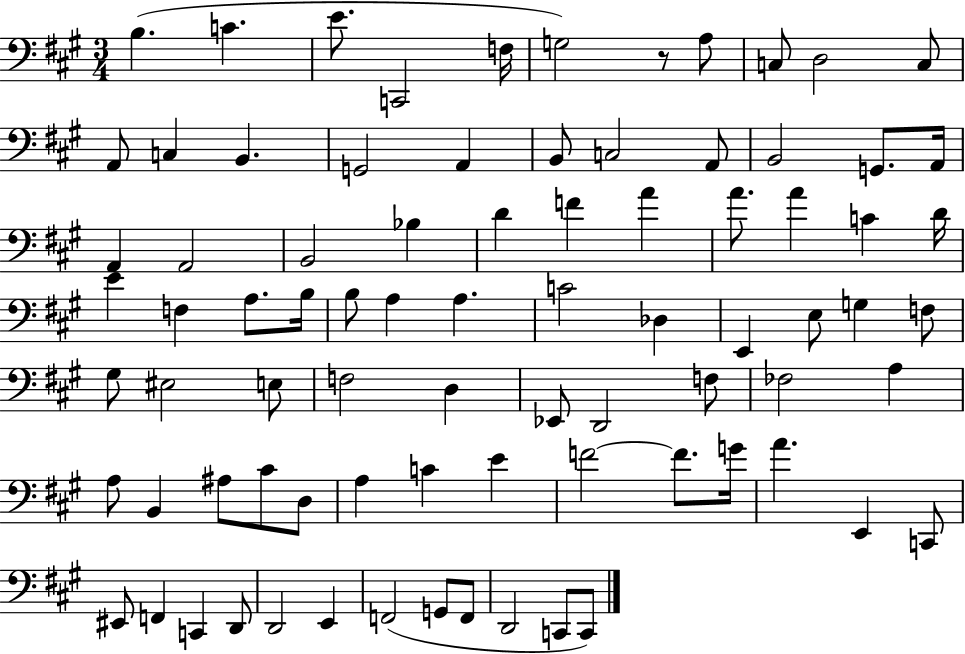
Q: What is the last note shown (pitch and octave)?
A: C2